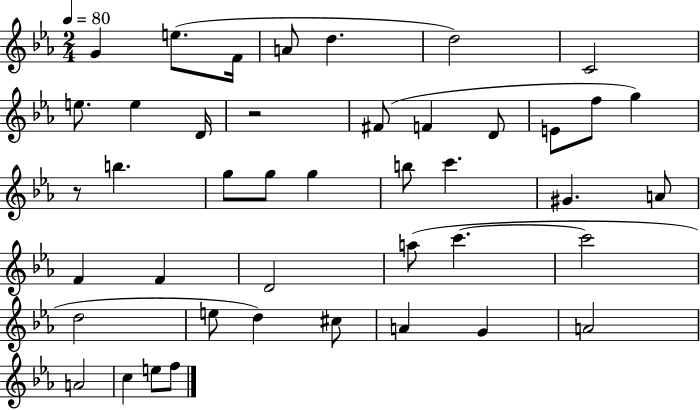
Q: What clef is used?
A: treble